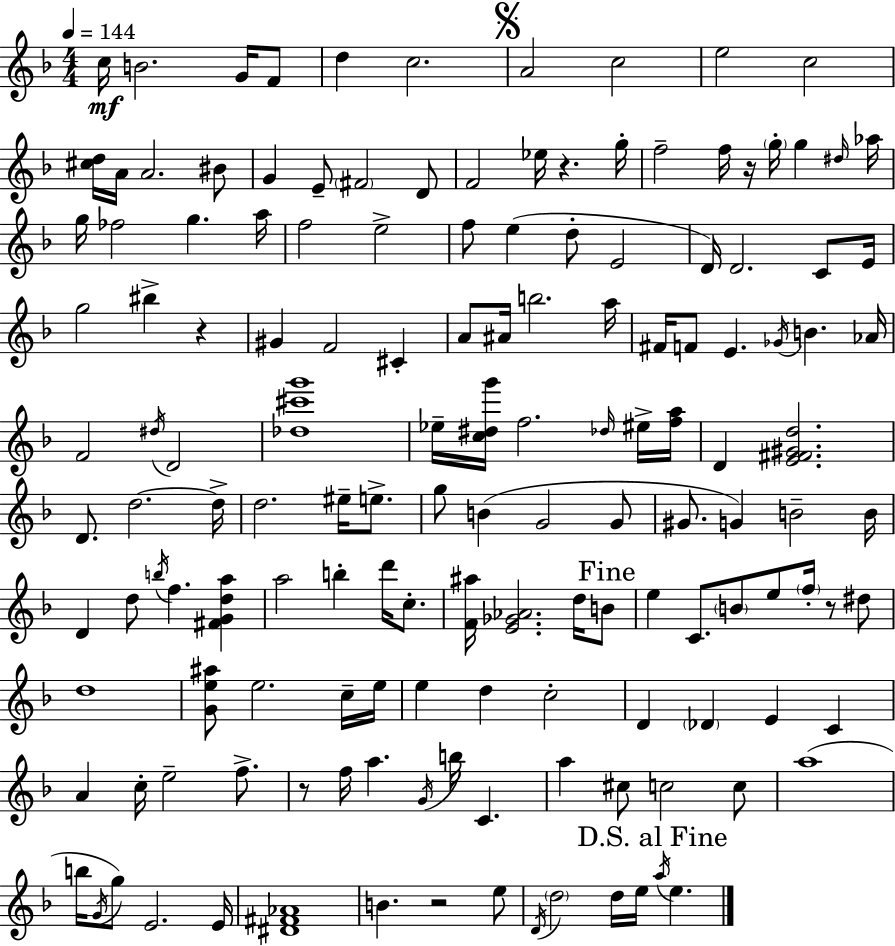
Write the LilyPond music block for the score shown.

{
  \clef treble
  \numericTimeSignature
  \time 4/4
  \key f \major
  \tempo 4 = 144
  c''16\mf b'2. g'16 f'8 | d''4 c''2. | \mark \markup { \musicglyph "scripts.segno" } a'2 c''2 | e''2 c''2 | \break <cis'' d''>16 a'16 a'2. bis'8 | g'4 e'8-- \parenthesize fis'2 d'8 | f'2 ees''16 r4. g''16-. | f''2-- f''16 r16 \parenthesize g''16-. g''4 \grace { dis''16 } aes''16 | \break g''16 fes''2 g''4. a''16 | f''2 e''2-> | f''8 e''4( d''8-. e'2 | d'16) d'2. c'8 e'16 | \break g''2 bis''4-> r4 | gis'4 f'2 cis'4-. | a'8 ais'16 b''2. a''16 | fis'16 f'8 e'4. \acciaccatura { ges'16 } b'4. aes'16 | \break f'2 \acciaccatura { dis''16 } d'2 | <des'' cis''' g'''>1 | ees''16-- <c'' dis'' g'''>16 f''2. \grace { des''16 } eis''16-> <f'' a''>16 | d'4 <e' fis' gis' d''>2. | \break d'8. d''2.~ d''16-> | d''2. eis''16-- e''8.-> | g''8 b'4( g'2 g'8 | gis'8. g'4) b'2-- b'16 | \break d'4 d''8 \acciaccatura { b''16 } f''4. <fis' g' d'' a''>4 | a''2 b''4-. d'''16 c''8.-. | <f' ais''>16 <e' ges' aes'>2. d''16 b'8 | \once \override Score.RehearsalMark.break-visibility = #begin-of-line-invisible \once \override Score.RehearsalMark.self-alignment-X = #RIGHT \mark "Fine" e''4 c'8. \parenthesize b'8 e''8 \parenthesize f''16-. r8 dis''8 | \break d''1 | <g' e'' ais''>8 e''2. c''16-- e''16 | e''4 d''4 c''2-. | d'4 \parenthesize des'4 e'4 c'4 | \break a'4 c''16-. e''2-- f''8.-> | r8 f''16 a''4. \acciaccatura { g'16 } b''16 c'4. | a''4 cis''8 c''2 c''8 | a''1( | \break b''16 \acciaccatura { g'16 }) g''8 e'2. e'16 | <dis' fis' aes'>1 | b'4. r2 e''8 | \acciaccatura { d'16 } \parenthesize d''2 d''16 e''16 \acciaccatura { a''16 } e''4. | \break \once \override Score.RehearsalMark.break-visibility = #begin-of-line-invisible \once \override Score.RehearsalMark.self-alignment-X = #RIGHT \mark "D.S. al Fine" \bar "|."
}